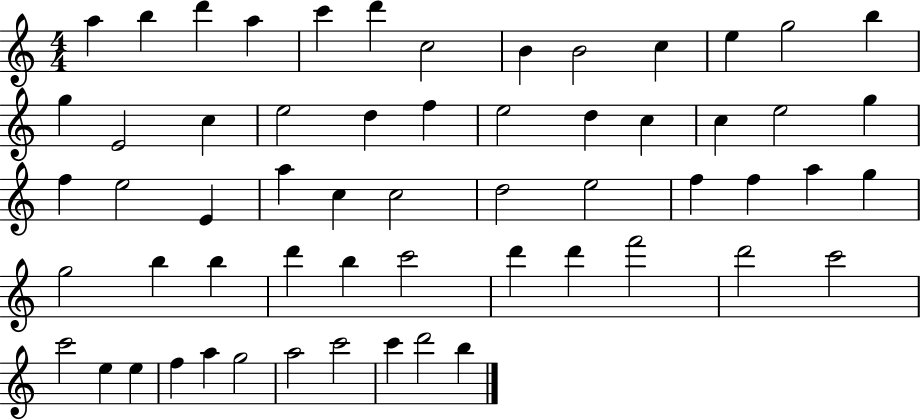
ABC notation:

X:1
T:
M:4/4
L:1/8
K:C
a2 b2 d'2 a2 | c'2 d'2 c4 | B2 B4 c2 | e2 g4 b2 |
g2 E4 c2 | e4 d2 f2 | e4 d2 c2 | c2 e4 g2 |
f2 e4 E2 | a2 c2 c4 | d4 e4 | f2 f2 a2 g2 |
g4 b2 b2 | d'2 b2 c'4 | d'2 d'2 f'4 | d'4 c'4 |
c'4 e2 e2 | f2 a2 g4 | a4 c'4 | c'2 d'4 b2 |]